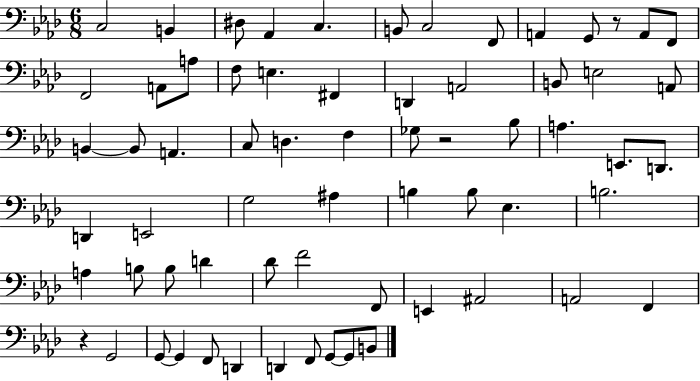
{
  \clef bass
  \numericTimeSignature
  \time 6/8
  \key aes \major
  c2 b,4 | dis8 aes,4 c4. | b,8 c2 f,8 | a,4 g,8 r8 a,8 f,8 | \break f,2 a,8 a8 | f8 e4. fis,4 | d,4 a,2 | b,8 e2 a,8 | \break b,4~ b,8 a,4. | c8 d4. f4 | ges8 r2 bes8 | a4. e,8. d,8. | \break d,4 e,2 | g2 ais4 | b4 b8 ees4. | b2. | \break a4 b8 b8 d'4 | des'8 f'2 f,8 | e,4 ais,2 | a,2 f,4 | \break r4 g,2 | g,8~ g,4 f,8 d,4 | d,4 f,8 g,8~ g,8 b,8 | \bar "|."
}